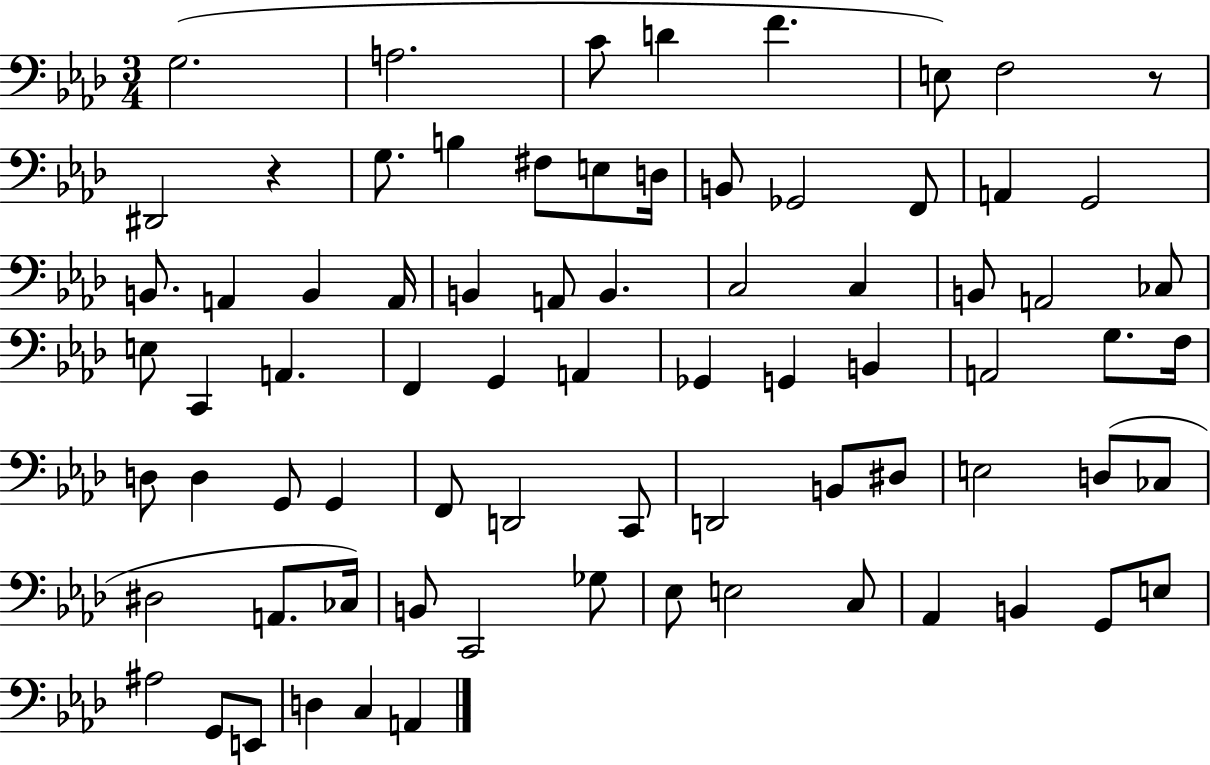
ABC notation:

X:1
T:
M:3/4
L:1/8
K:Ab clef=bass
(G,6 | =A,6 | C =D2 F3 | =E,) F,4 z |
^D,,4 z2 | G,3/2 =B,2 ^F, =E, =D,/2 | =B,, _G,,4 F,, | =A,,2 G,,4 |
=B,,3/2 =A,,2 =B,,2 =A,,/2 | =B,,2 =A,, =B,,3 | C,4 C,2 | =B,, =A,,4 _C, |
=E, C,,2 =A,,3 | F,,2 G,,2 =A,,2 | _G,,2 =G,,2 =B,,2 | =A,,4 G,3/2 F,/2 |
=D, =D,2 G,, G,,2 | F,, =D,,4 C,, | =D,,4 =B,, ^D, | =E,4 (=D, _C, |
^D,4 =A,,3/2 _C,/2) | =B,, C,,4 _G, | E, =E,4 C, | A,,2 =B,,2 G,, =E, |
^A,4 G,, =E,, | =D,2 C,2 =A,,2 |]